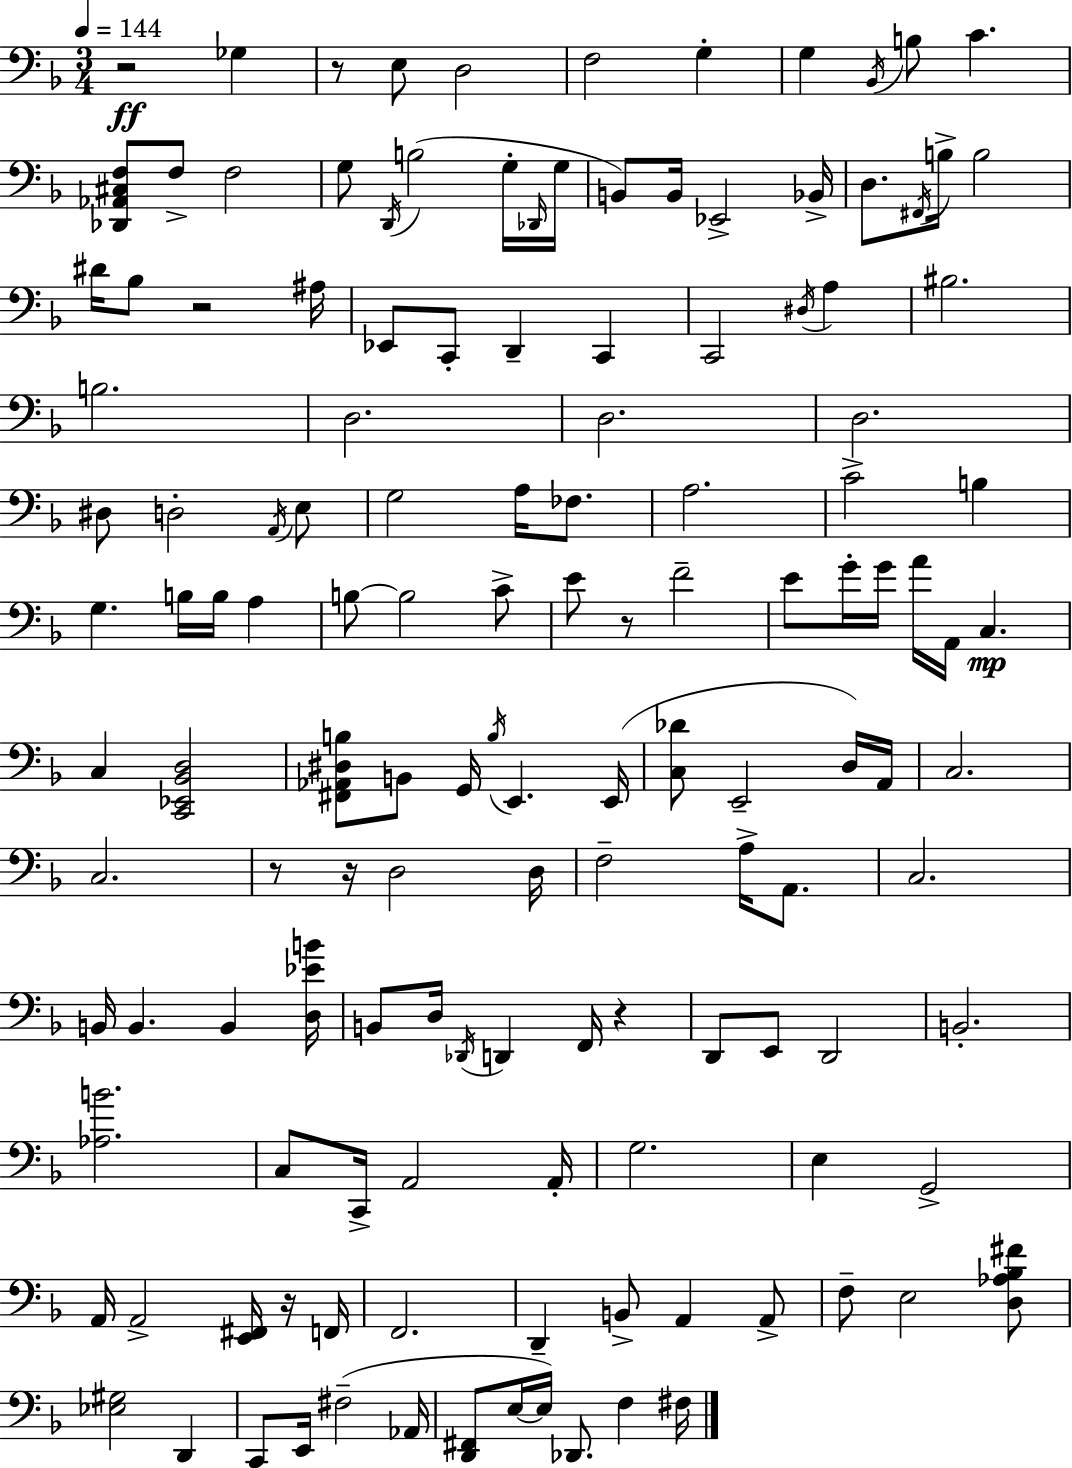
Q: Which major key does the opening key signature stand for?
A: F major